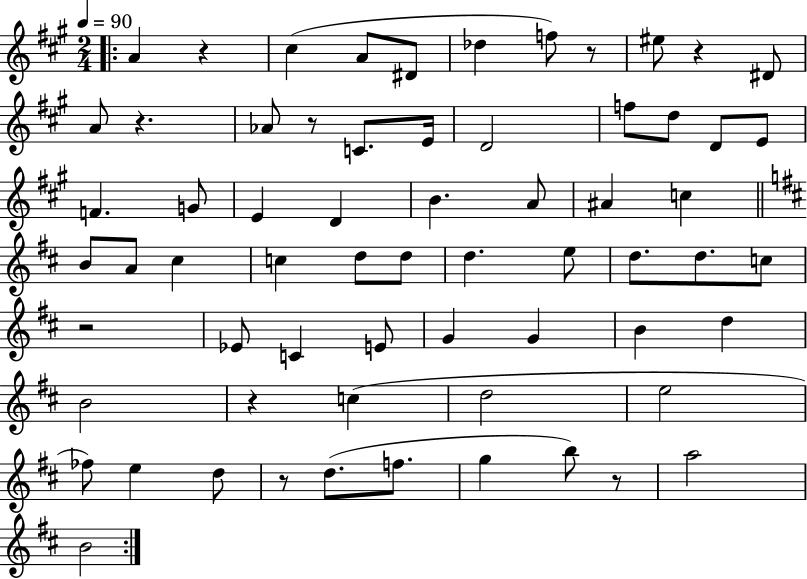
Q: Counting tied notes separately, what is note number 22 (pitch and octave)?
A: B4